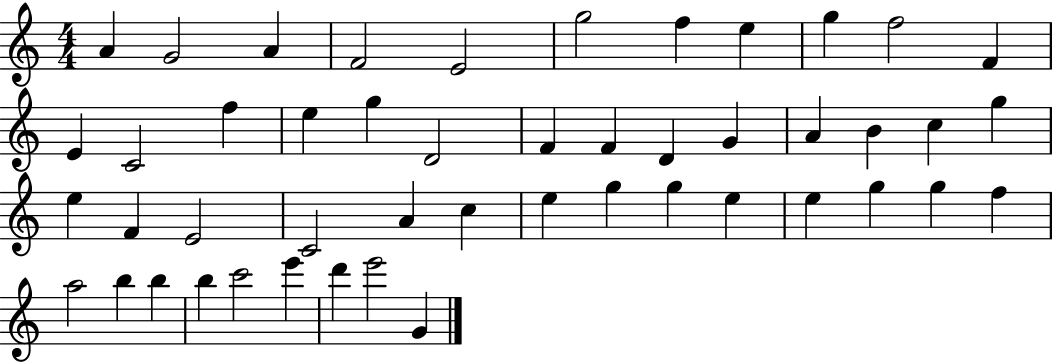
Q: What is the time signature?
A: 4/4